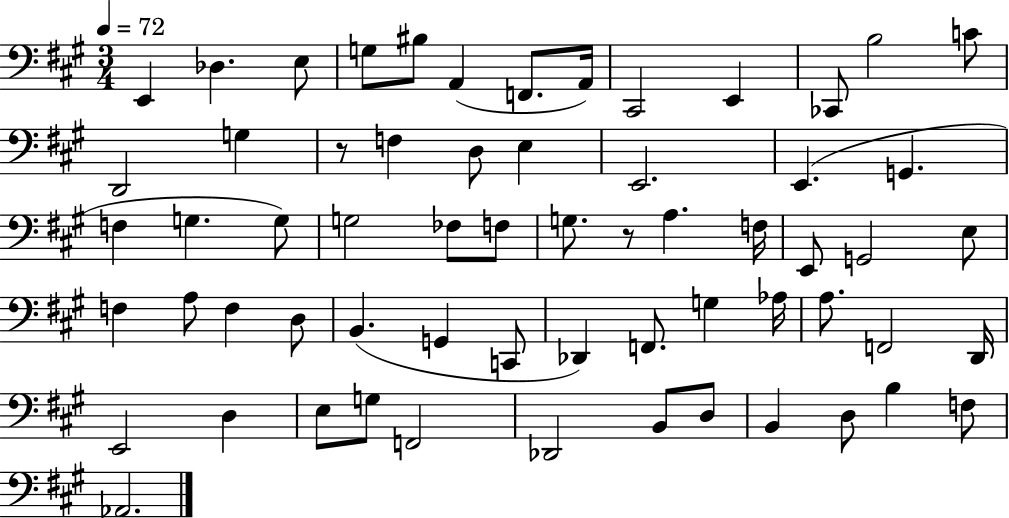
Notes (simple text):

E2/q Db3/q. E3/e G3/e B#3/e A2/q F2/e. A2/s C#2/h E2/q Cb2/e B3/h C4/e D2/h G3/q R/e F3/q D3/e E3/q E2/h. E2/q. G2/q. F3/q G3/q. G3/e G3/h Fb3/e F3/e G3/e. R/e A3/q. F3/s E2/e G2/h E3/e F3/q A3/e F3/q D3/e B2/q. G2/q C2/e Db2/q F2/e. G3/q Ab3/s A3/e. F2/h D2/s E2/h D3/q E3/e G3/e F2/h Db2/h B2/e D3/e B2/q D3/e B3/q F3/e Ab2/h.